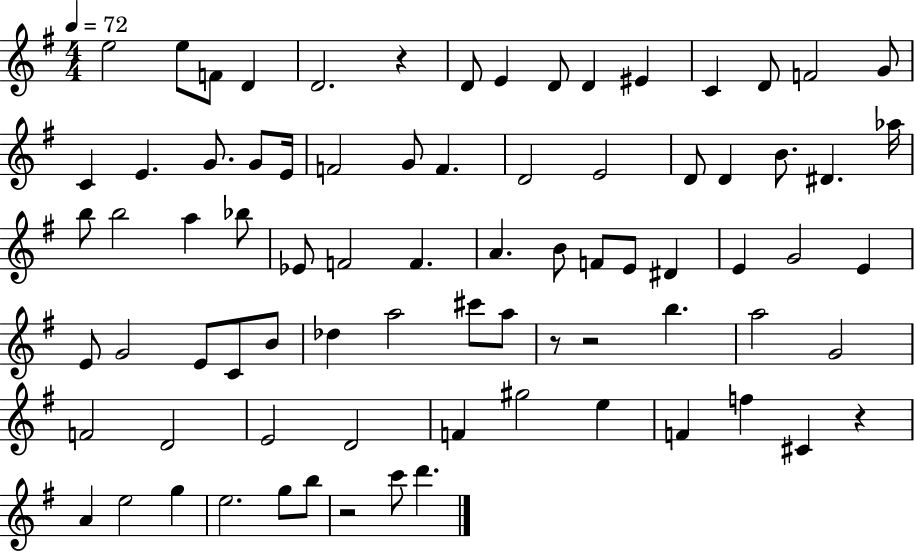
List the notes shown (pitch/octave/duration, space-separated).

E5/h E5/e F4/e D4/q D4/h. R/q D4/e E4/q D4/e D4/q E#4/q C4/q D4/e F4/h G4/e C4/q E4/q. G4/e. G4/e E4/s F4/h G4/e F4/q. D4/h E4/h D4/e D4/q B4/e. D#4/q. Ab5/s B5/e B5/h A5/q Bb5/e Eb4/e F4/h F4/q. A4/q. B4/e F4/e E4/e D#4/q E4/q G4/h E4/q E4/e G4/h E4/e C4/e B4/e Db5/q A5/h C#6/e A5/e R/e R/h B5/q. A5/h G4/h F4/h D4/h E4/h D4/h F4/q G#5/h E5/q F4/q F5/q C#4/q R/q A4/q E5/h G5/q E5/h. G5/e B5/e R/h C6/e D6/q.